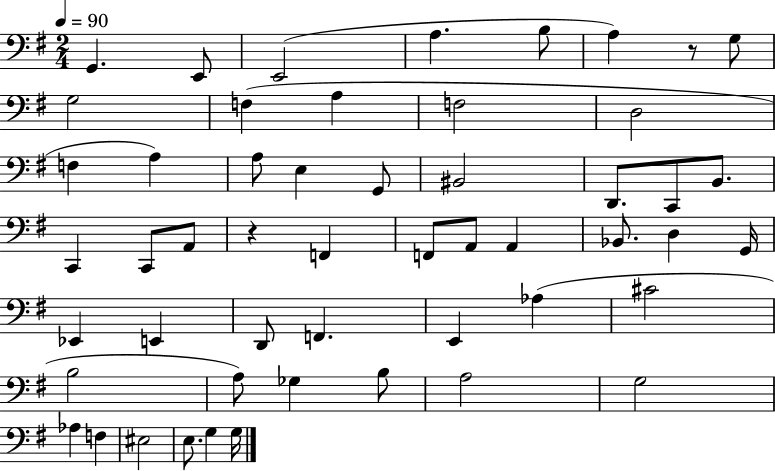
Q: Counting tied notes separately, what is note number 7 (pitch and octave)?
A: G3